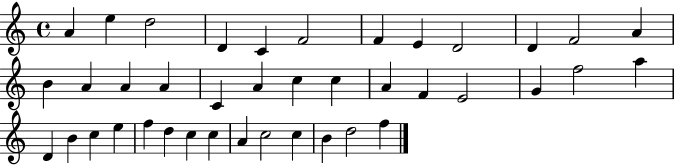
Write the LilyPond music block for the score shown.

{
  \clef treble
  \time 4/4
  \defaultTimeSignature
  \key c \major
  a'4 e''4 d''2 | d'4 c'4 f'2 | f'4 e'4 d'2 | d'4 f'2 a'4 | \break b'4 a'4 a'4 a'4 | c'4 a'4 c''4 c''4 | a'4 f'4 e'2 | g'4 f''2 a''4 | \break d'4 b'4 c''4 e''4 | f''4 d''4 c''4 c''4 | a'4 c''2 c''4 | b'4 d''2 f''4 | \break \bar "|."
}